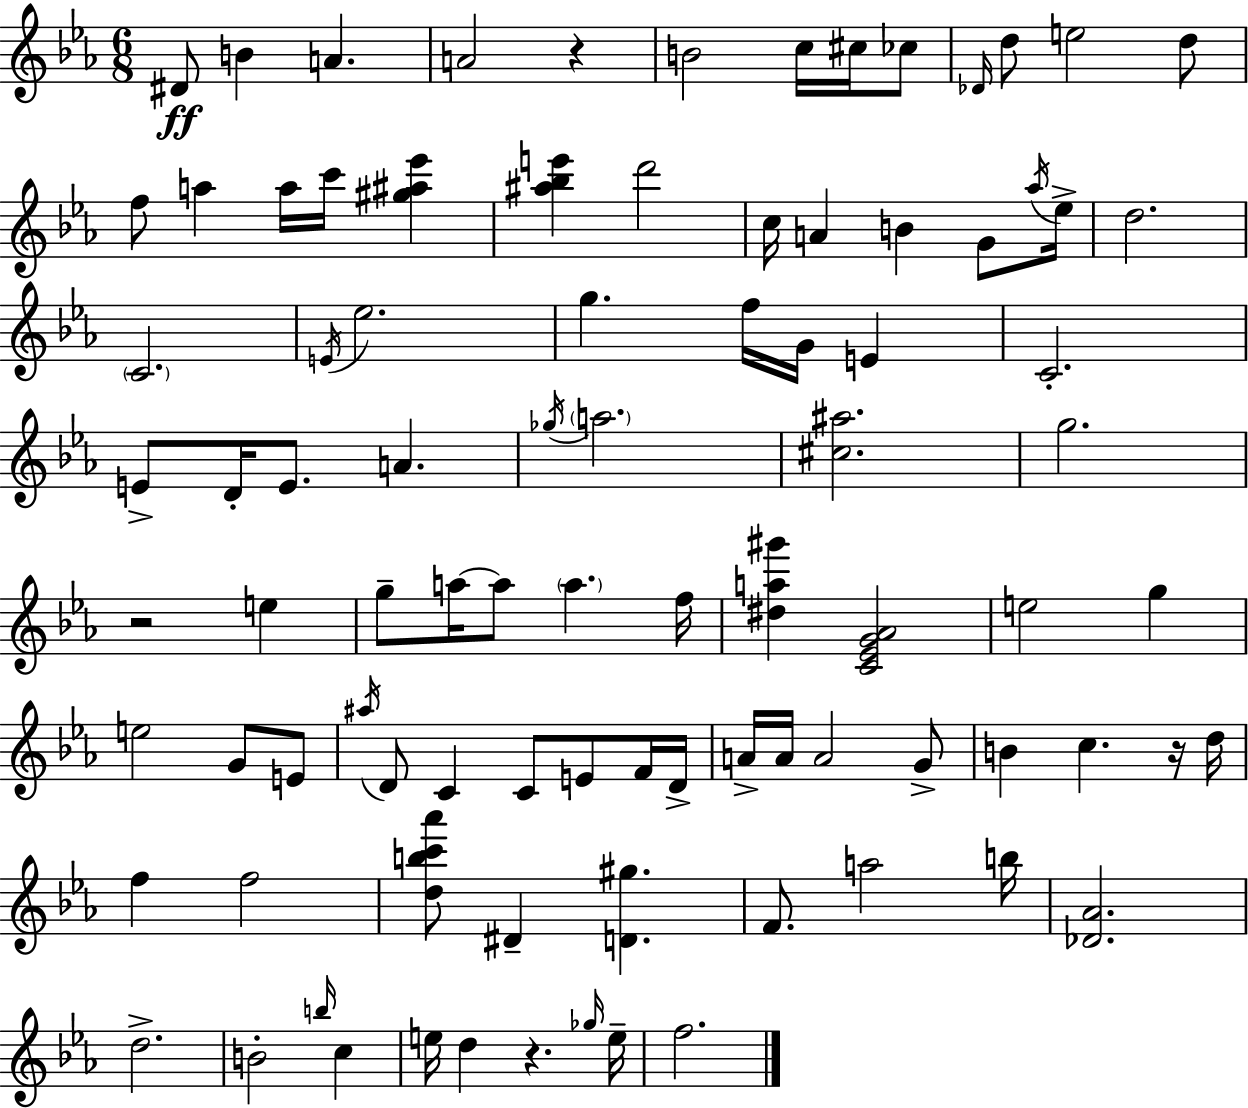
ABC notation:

X:1
T:
M:6/8
L:1/8
K:Eb
!ff!^D =B2 =A3 | =A4 z2 | =B4 c/2 ^c/2 _c | {_D/2} =d =e4 =d |
f =a2 =a/2 c'/2 [^g^ae']2 | [^ab=e']2 d'4 | c/2 =A2 =B2 G {/_a/2} !accent!e/2 | d6 |
C6 | {/=E/2} _e6 | g3 f/2 G/2 =E2 | .C6 |
!accent!=E .D/2 =E3/2 =A3 | {/_g/2} =a6 | [^c^a]6 | g6 |
z4 =e2 | !tenuto!g =a/2- =a =a3 f/2 | [^d=a^g']2 [CE=G_A]4 | =e4 g2 |
=e4 G =E | {/^a/2} D C2 C =E F/2 !accent!D/2 | !accent!=A/2 =A/2 =A4 !accent!G | =B2 c3 z/2 d/2 |
f2 f4 | [d=bc'a'] !tenuto!^D2 [=D^g]3 | F3/2 =a4 =b/2 | [_DA]6 |
!accent!d6 | .=B4 {=b/2} c2 | =e/2 d2 z3 {_g/2} !tenuto!=e/2 | f6 |]